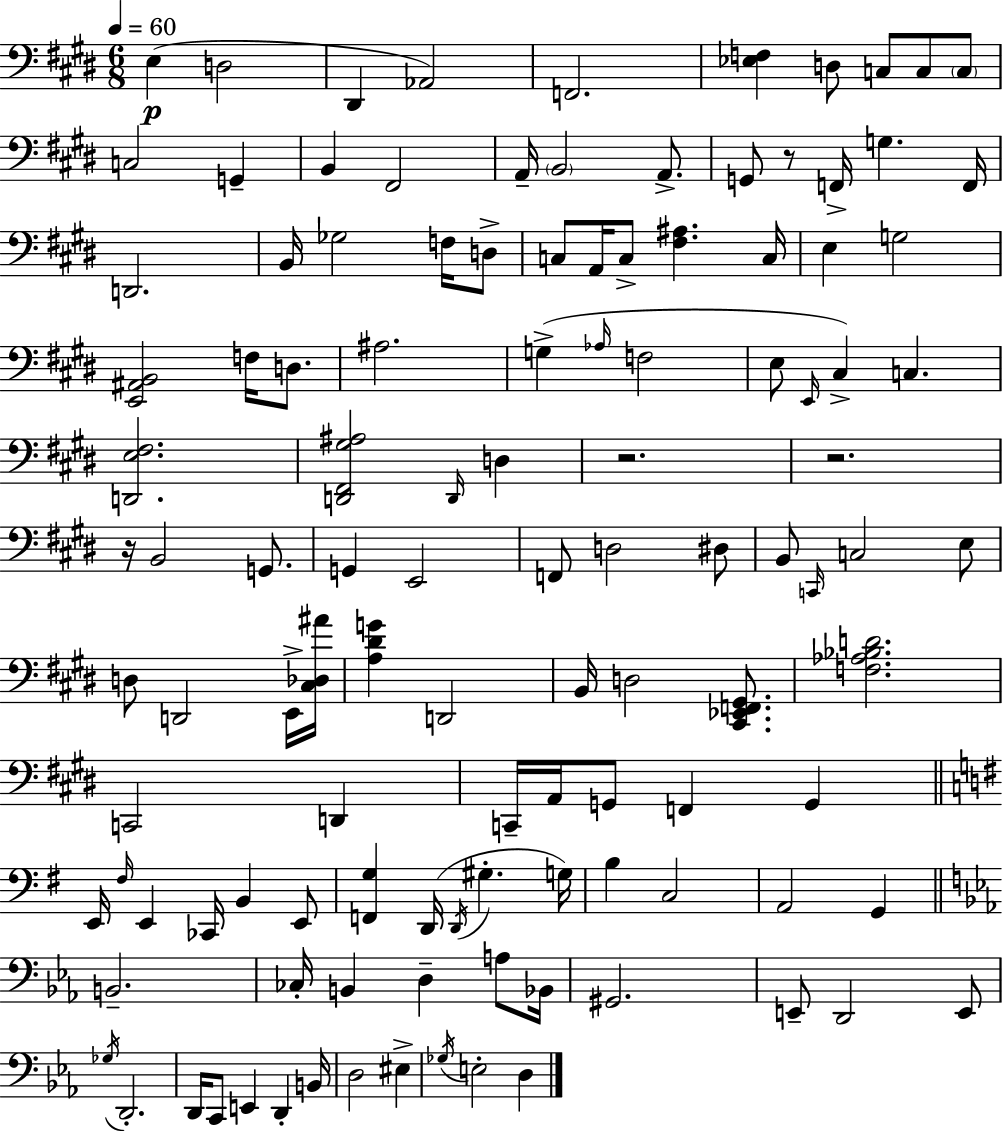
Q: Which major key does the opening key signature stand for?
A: E major